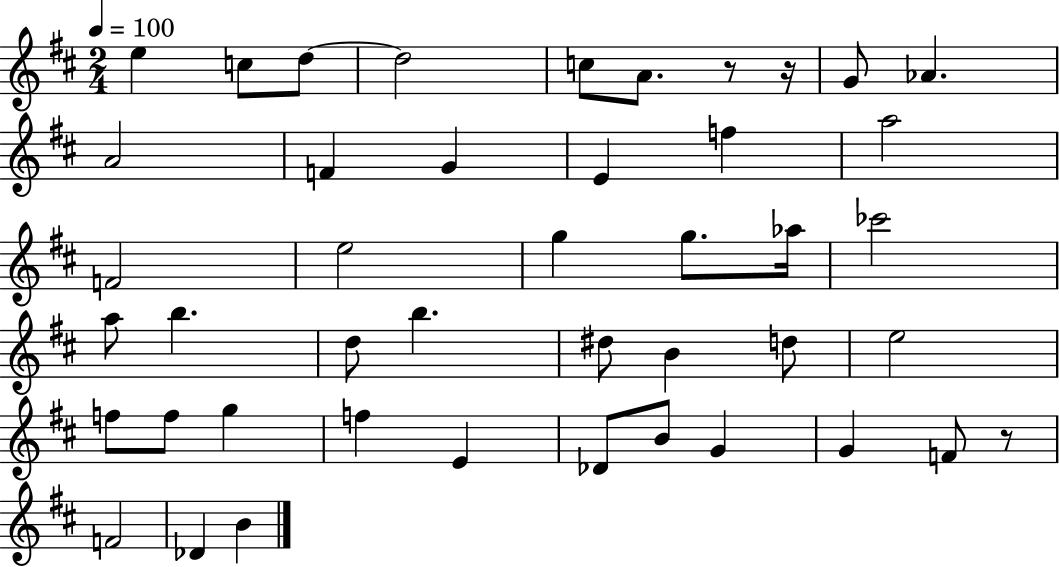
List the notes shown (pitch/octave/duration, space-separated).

E5/q C5/e D5/e D5/h C5/e A4/e. R/e R/s G4/e Ab4/q. A4/h F4/q G4/q E4/q F5/q A5/h F4/h E5/h G5/q G5/e. Ab5/s Cb6/h A5/e B5/q. D5/e B5/q. D#5/e B4/q D5/e E5/h F5/e F5/e G5/q F5/q E4/q Db4/e B4/e G4/q G4/q F4/e R/e F4/h Db4/q B4/q